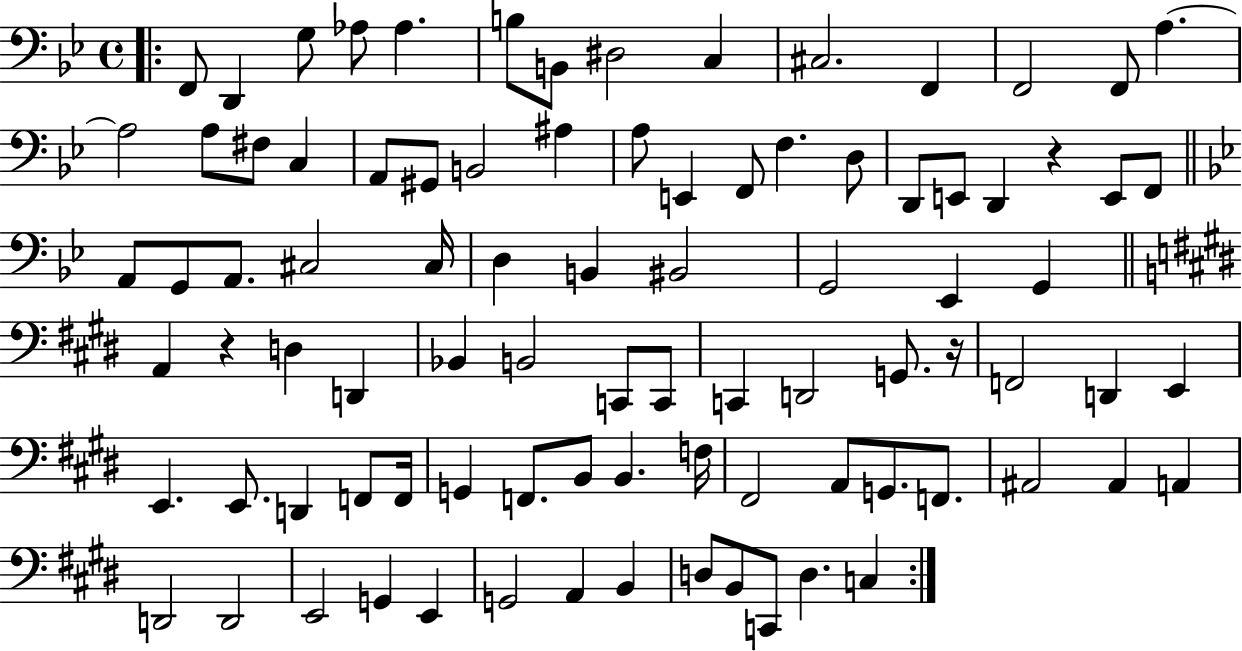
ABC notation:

X:1
T:
M:C
L:1/8
K:Bb clef=bass
|: F,, D,,2 G, _A, _A,3 | =B, =B,, ^D,4 C,2 | ^C,6 F,,2 | F,,4 F,, A,3- |
A,4 A, ^F, C,2 | A,, ^G,, =B,,4 ^A,2 | A, =E,,2 F,, F,3 D, | D,, =E,, D,,2 z2 =E,, F,, ||
K:Gm clef=bass
A,, G,, A,,3/2 ^C,4 ^C,/2 | D,2 =B,,2 ^B,,4 | G,,4 E,,2 G,,2 ||
K:E clef=bass
A,,2 z2 =D,2 =D,,2 | _B,,2 =B,,4 =C,, =C,, | =C,,2 =D,,4 =G,,3/2 z/2 | =F,,4 =D,,2 E,,2 |
E,,3 E,,3/2 =D,,2 =F,, =F,,/2 | =G,,2 =F,,3/2 B,, B,,3 =F,/2 | F,,4 A,, =G,,3/2 =F,,3/2 | ^A,,4 ^A,,2 =A,,2 |
=D,,4 =D,,4 | E,,4 =G,,2 E,,2 | =G,,4 A,,2 B,,2 | =D, B,, =C,, =D,3 =C,2 :|